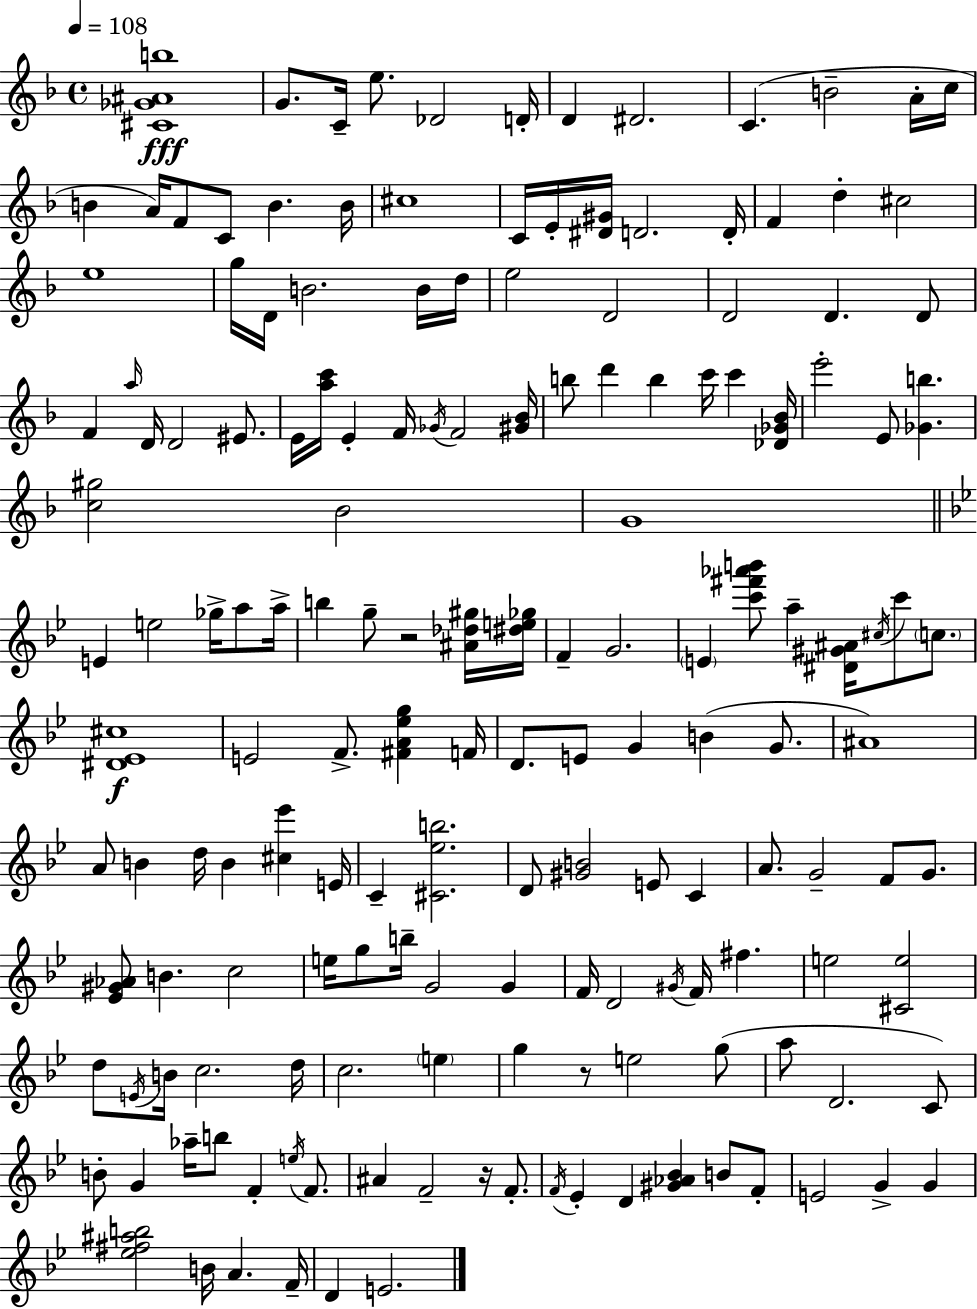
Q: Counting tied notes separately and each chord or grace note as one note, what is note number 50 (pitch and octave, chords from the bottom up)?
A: [G#4,Bb4]